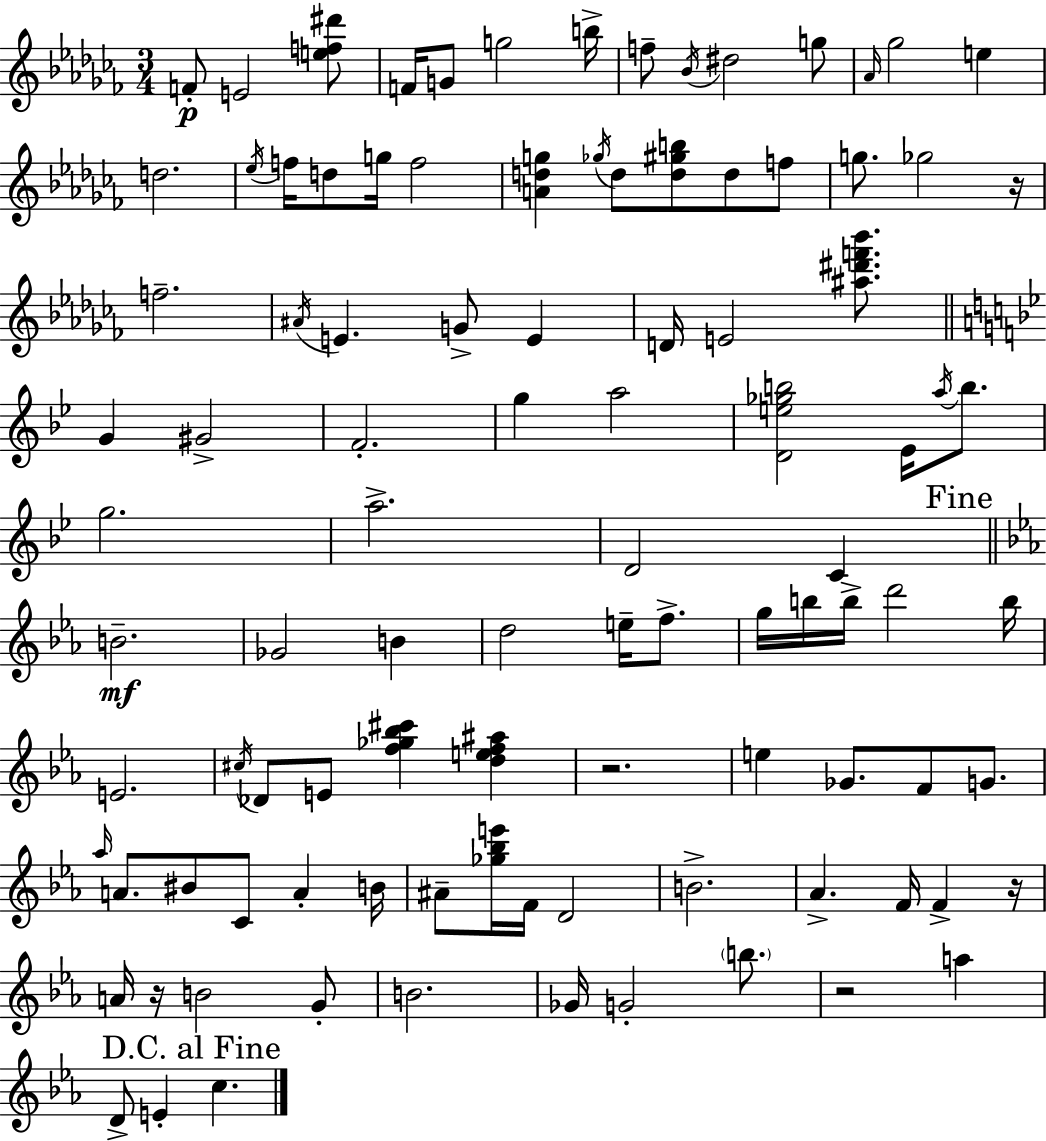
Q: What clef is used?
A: treble